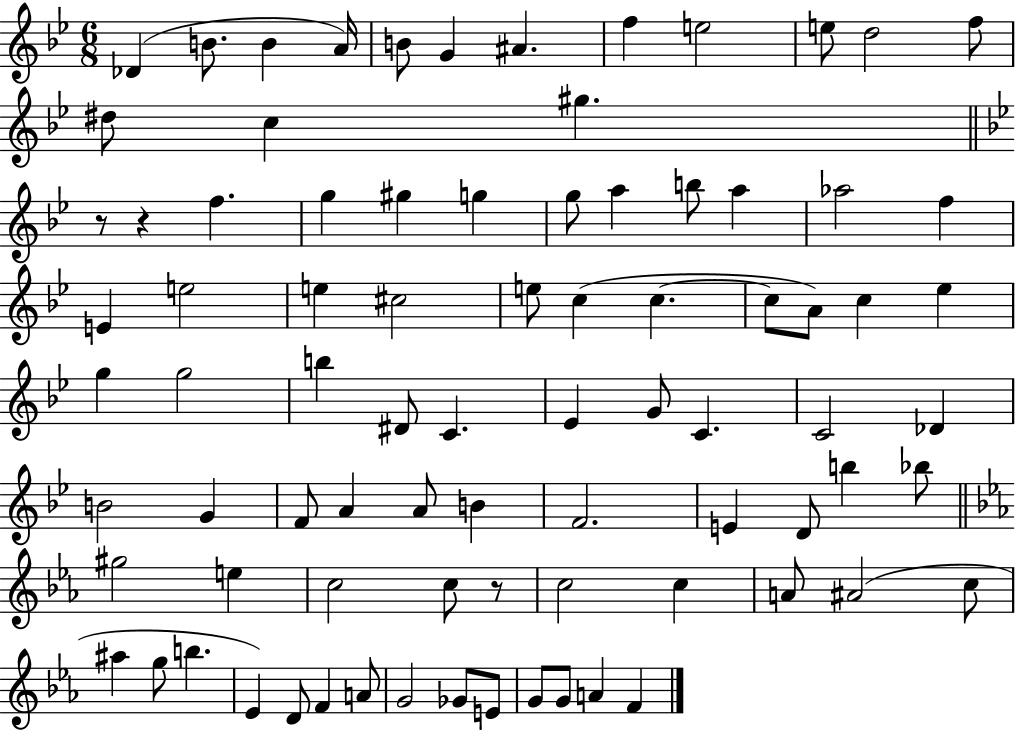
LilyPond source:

{
  \clef treble
  \numericTimeSignature
  \time 6/8
  \key bes \major
  des'4( b'8. b'4 a'16) | b'8 g'4 ais'4. | f''4 e''2 | e''8 d''2 f''8 | \break dis''8 c''4 gis''4. | \bar "||" \break \key g \minor r8 r4 f''4. | g''4 gis''4 g''4 | g''8 a''4 b''8 a''4 | aes''2 f''4 | \break e'4 e''2 | e''4 cis''2 | e''8 c''4( c''4.~ | c''8 a'8) c''4 ees''4 | \break g''4 g''2 | b''4 dis'8 c'4. | ees'4 g'8 c'4. | c'2 des'4 | \break b'2 g'4 | f'8 a'4 a'8 b'4 | f'2. | e'4 d'8 b''4 bes''8 | \break \bar "||" \break \key c \minor gis''2 e''4 | c''2 c''8 r8 | c''2 c''4 | a'8 ais'2( c''8 | \break ais''4 g''8 b''4. | ees'4) d'8 f'4 a'8 | g'2 ges'8 e'8 | g'8 g'8 a'4 f'4 | \break \bar "|."
}